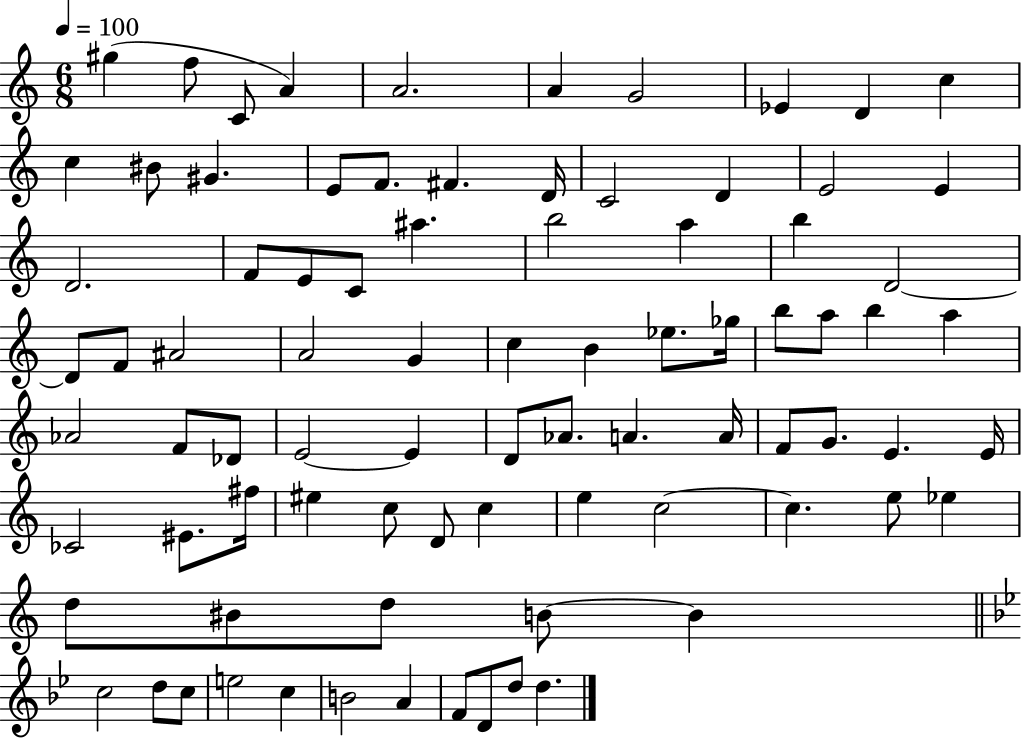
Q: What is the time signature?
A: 6/8